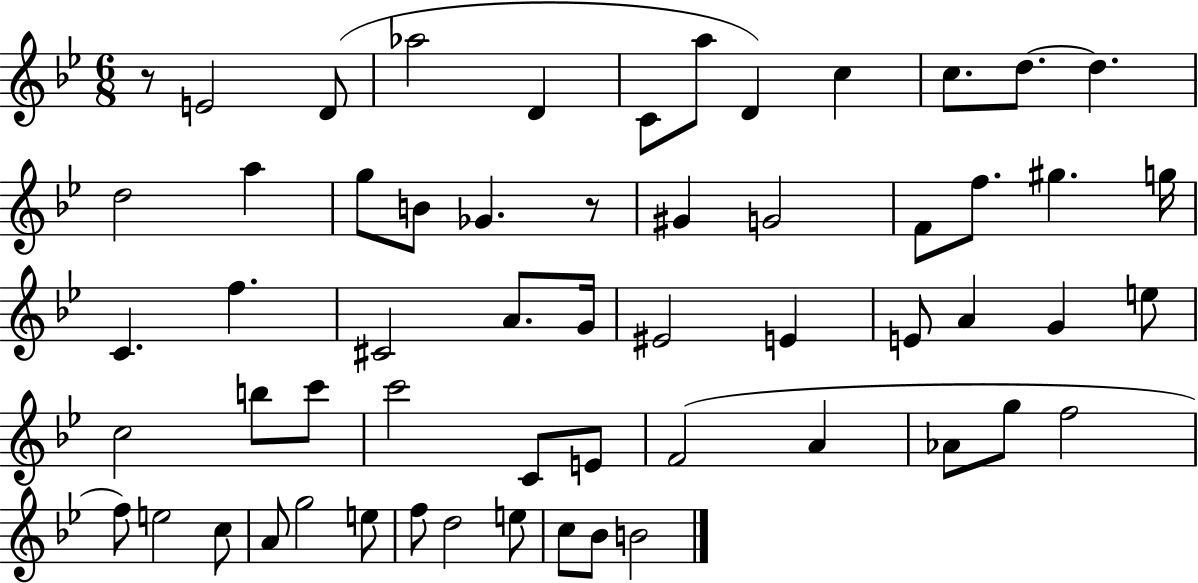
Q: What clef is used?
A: treble